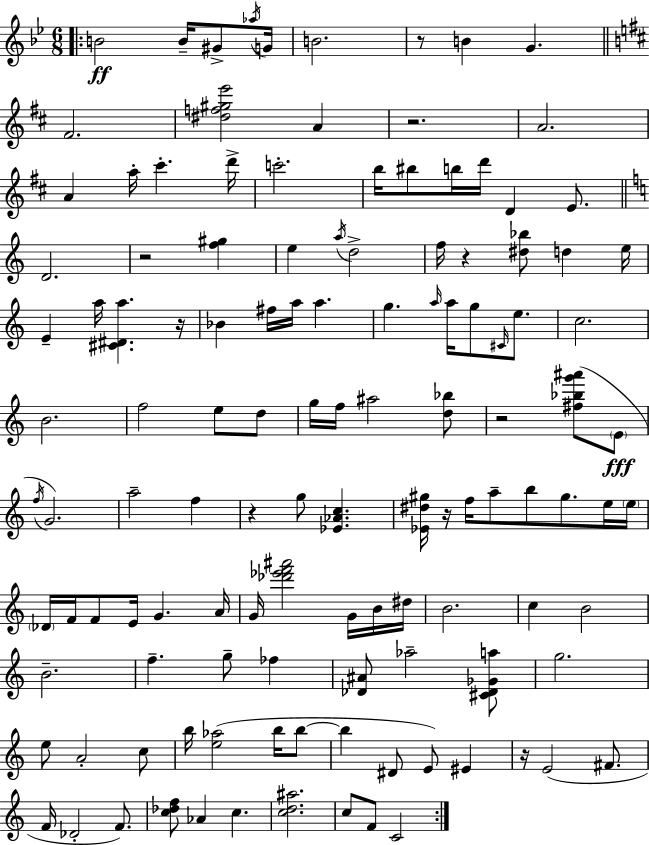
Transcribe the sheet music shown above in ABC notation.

X:1
T:
M:6/8
L:1/8
K:Bb
|: !ff!=B4 !tenuto!=B/2 !accent!^G {/_a/2} =G/2 | =B6 | z =B2 G3 ||
K:D
F6 | [^d=f^ge']4 A2 | z6 | A6 |
A2 .a/2 .c'3 !accent!d'/2 | .=c'6 | b/2 ^b =b/2 d'/2 D2 E3/2 ||
K:C
D6 | z4 [f^g]2 | e2 {/a/2} !accent!d4 | f/2 z2 [^d_b] =d2 e/2 |
!tenuto!E2 a/2 [^C^Da]3 z/2 | _B2 ^f/2 a/2 a3 | g3 {a/2} a/2 g {^C/2} e3/2 | c6 |
B6 | f4 e d | g/2 f/2 ^a4 [d_b] | z4 ([^f_bg'^a'] !fff!E |
{/f/2} G6) | !tenuto!a4 f2 | z2 g [_E_Ac]3 | [_E^d^g]/2 z/2 f/2 !tenuto!a b ^g3/2 =e/2 =e/2 |
_D/2 F/2 F E/2 G3 A/2 | G/2 [_d'_e'f'^a']4 G/2 B/2 ^d/2 | B6 | c2 B4 |
!tenuto!B6 | !tenuto!f3 !tenuto!g _f2 | [_D^A] !tenuto!_a4 [^C_D_G=a] | g6 |
e .A4 c | b/2 ([e_a]4 b/2 b- | b2 ^D E) ^E2 | z/2 (E4 ^F3/2 |
F/2 ._D4 F3/2) | [c_df] _A2 c3 | [cd^a]6 | c F C4 :|